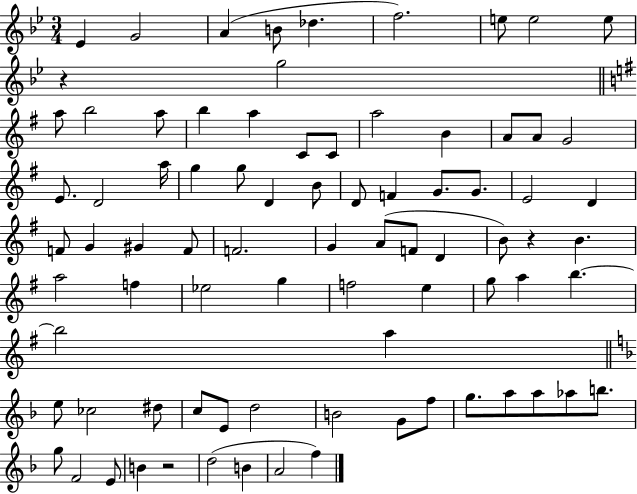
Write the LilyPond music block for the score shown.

{
  \clef treble
  \numericTimeSignature
  \time 3/4
  \key bes \major
  ees'4 g'2 | a'4( b'8 des''4. | f''2.) | e''8 e''2 e''8 | \break r4 g''2 | \bar "||" \break \key g \major a''8 b''2 a''8 | b''4 a''4 c'8 c'8 | a''2 b'4 | a'8 a'8 g'2 | \break e'8. d'2 a''16 | g''4 g''8 d'4 b'8 | d'8 f'4 g'8. g'8. | e'2 d'4 | \break f'8 g'4 gis'4 f'8 | f'2. | g'4 a'8( f'8 d'4 | b'8) r4 b'4. | \break a''2 f''4 | ees''2 g''4 | f''2 e''4 | g''8 a''4 b''4.~ | \break b''2 a''4 | \bar "||" \break \key d \minor e''8 ces''2 dis''8 | c''8 e'8 d''2 | b'2 g'8 f''8 | g''8. a''8 a''8 aes''8 b''8. | \break g''8 f'2 e'8 | b'4 r2 | d''2( b'4 | a'2 f''4) | \break \bar "|."
}